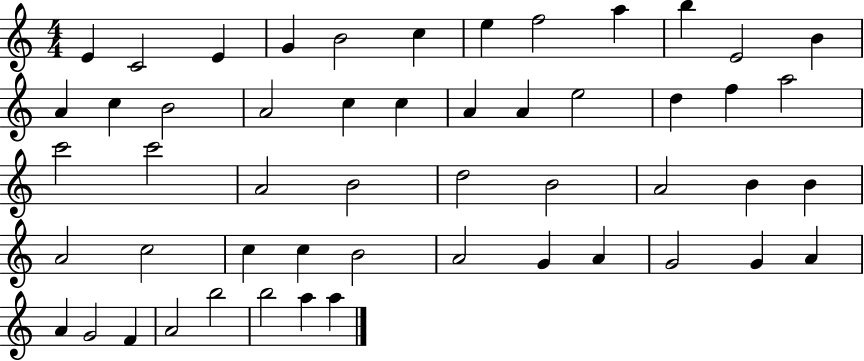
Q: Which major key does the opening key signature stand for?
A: C major